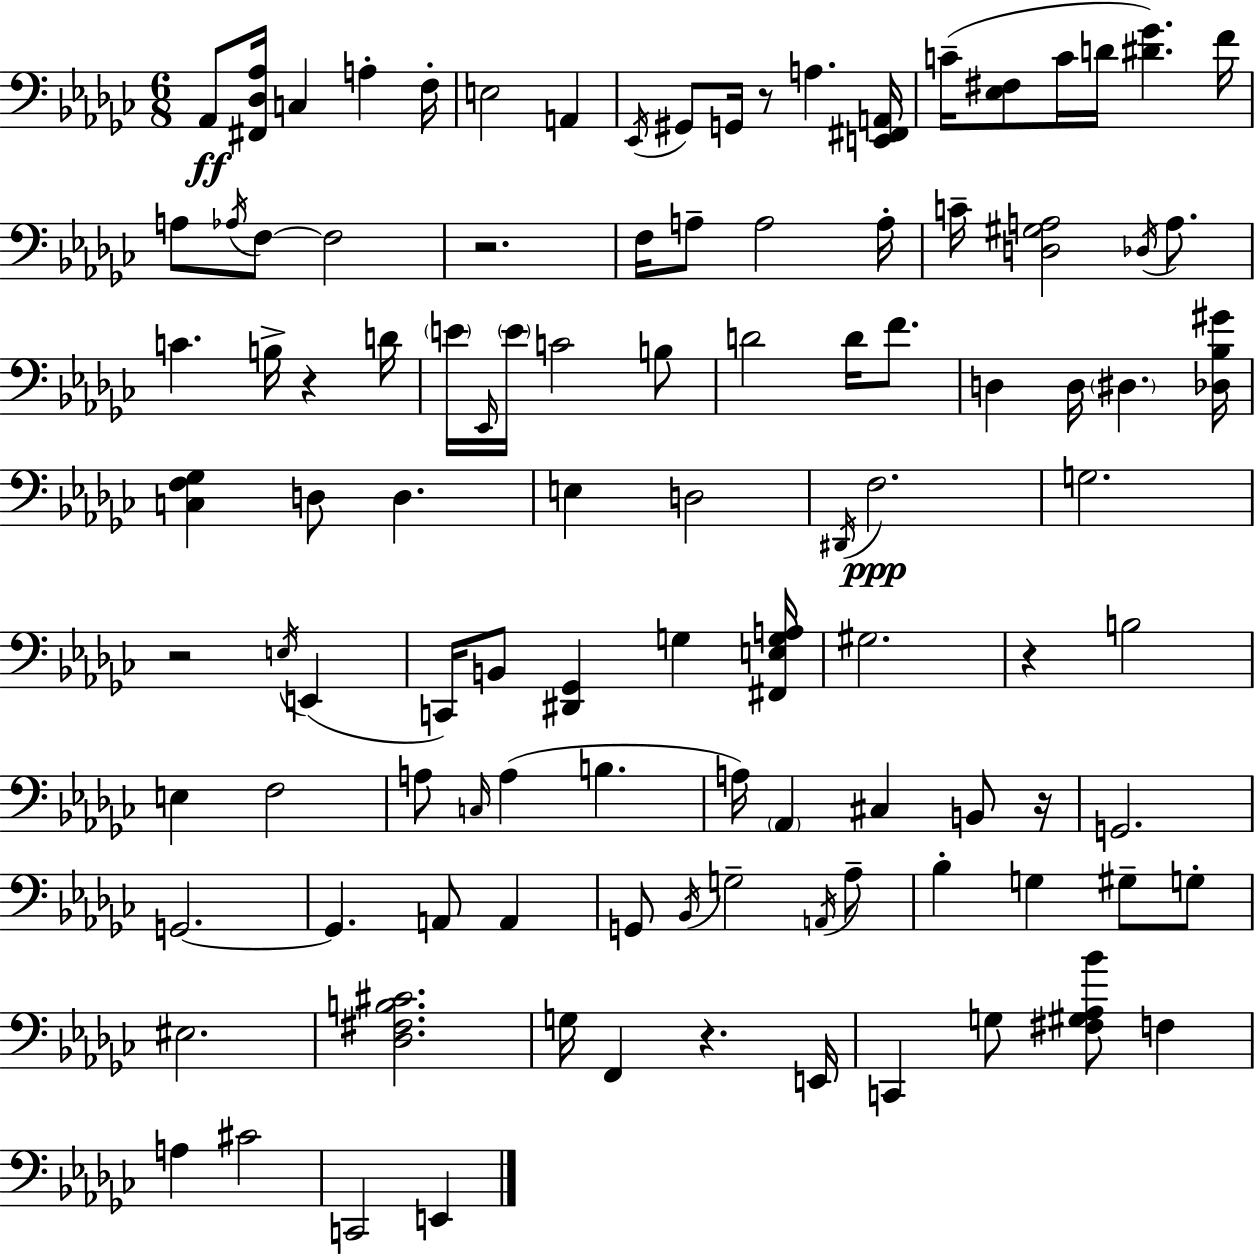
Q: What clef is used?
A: bass